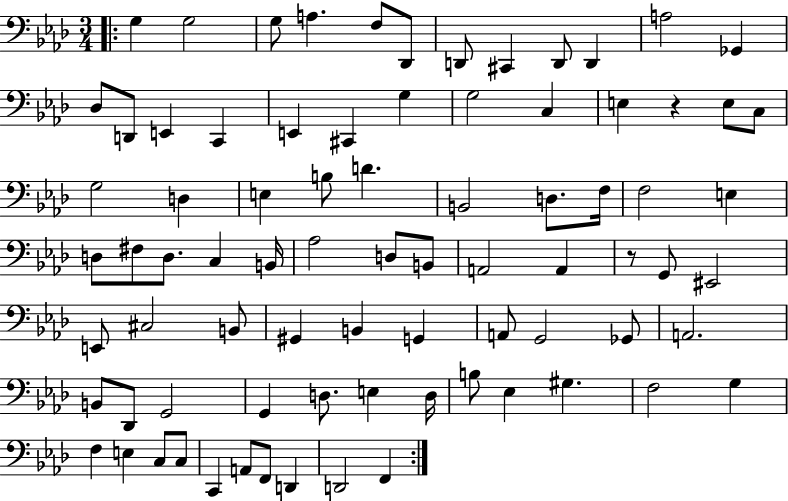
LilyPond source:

{
  \clef bass
  \numericTimeSignature
  \time 3/4
  \key aes \major
  \repeat volta 2 { \bar ".|:" g4 g2 | g8 a4. f8 des,8 | d,8 cis,4 d,8 d,4 | a2 ges,4 | \break des8 d,8 e,4 c,4 | e,4 cis,4 g4 | g2 c4 | e4 r4 e8 c8 | \break g2 d4 | e4 b8 d'4. | b,2 d8. f16 | f2 e4 | \break d8 fis8 d8. c4 b,16 | aes2 d8 b,8 | a,2 a,4 | r8 g,8 eis,2 | \break e,8 cis2 b,8 | gis,4 b,4 g,4 | a,8 g,2 ges,8 | a,2. | \break b,8 des,8 g,2 | g,4 d8. e4 d16 | b8 ees4 gis4. | f2 g4 | \break f4 e4 c8 c8 | c,4 a,8 f,8 d,4 | d,2 f,4 | }
}